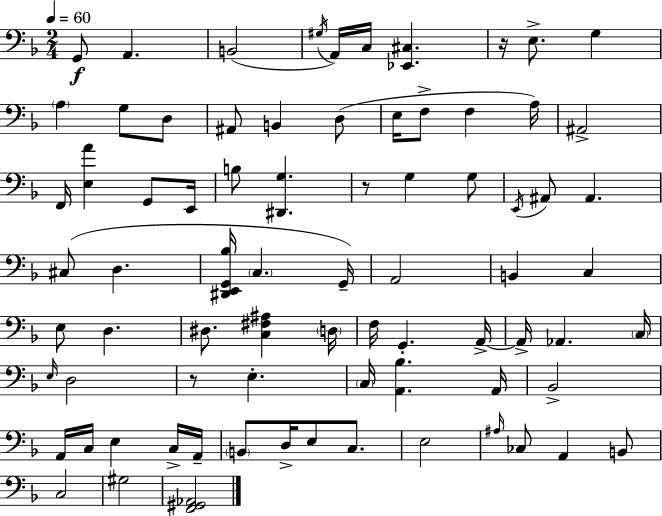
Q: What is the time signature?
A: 2/4